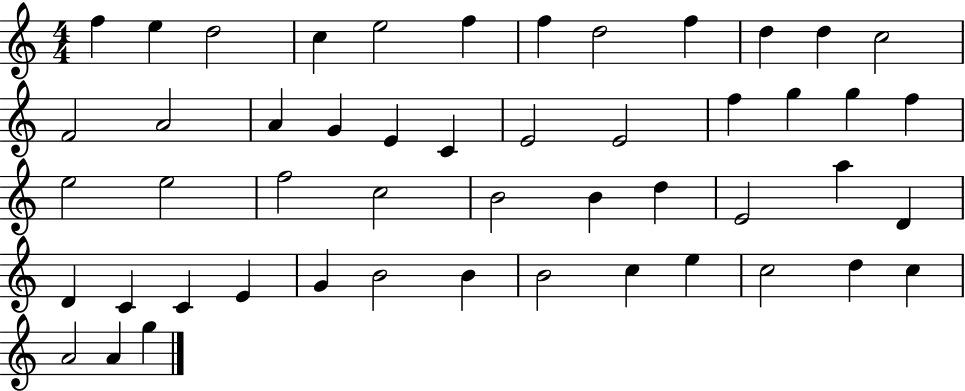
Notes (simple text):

F5/q E5/q D5/h C5/q E5/h F5/q F5/q D5/h F5/q D5/q D5/q C5/h F4/h A4/h A4/q G4/q E4/q C4/q E4/h E4/h F5/q G5/q G5/q F5/q E5/h E5/h F5/h C5/h B4/h B4/q D5/q E4/h A5/q D4/q D4/q C4/q C4/q E4/q G4/q B4/h B4/q B4/h C5/q E5/q C5/h D5/q C5/q A4/h A4/q G5/q